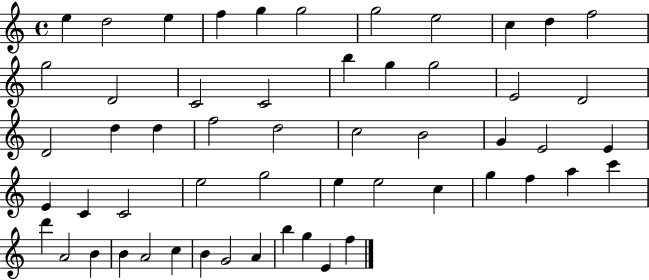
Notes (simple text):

E5/q D5/h E5/q F5/q G5/q G5/h G5/h E5/h C5/q D5/q F5/h G5/h D4/h C4/h C4/h B5/q G5/q G5/h E4/h D4/h D4/h D5/q D5/q F5/h D5/h C5/h B4/h G4/q E4/h E4/q E4/q C4/q C4/h E5/h G5/h E5/q E5/h C5/q G5/q F5/q A5/q C6/q D6/q A4/h B4/q B4/q A4/h C5/q B4/q G4/h A4/q B5/q G5/q E4/q F5/q